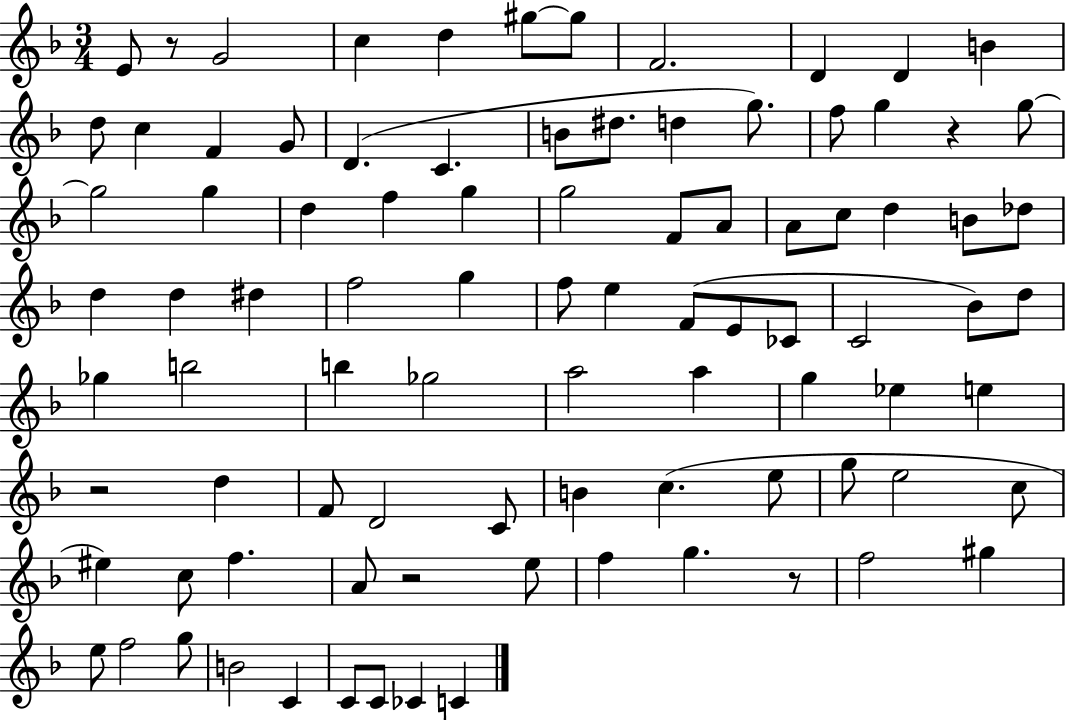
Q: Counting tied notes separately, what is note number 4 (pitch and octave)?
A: D5